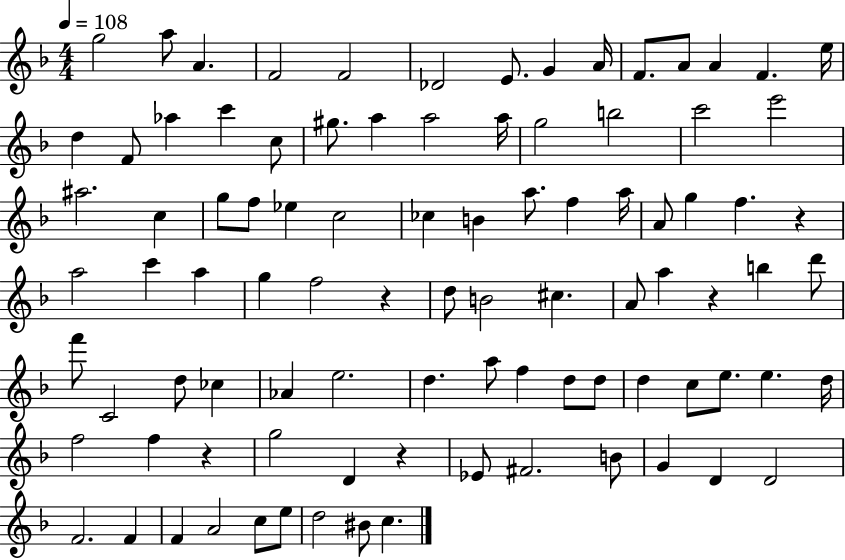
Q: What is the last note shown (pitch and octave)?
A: C5